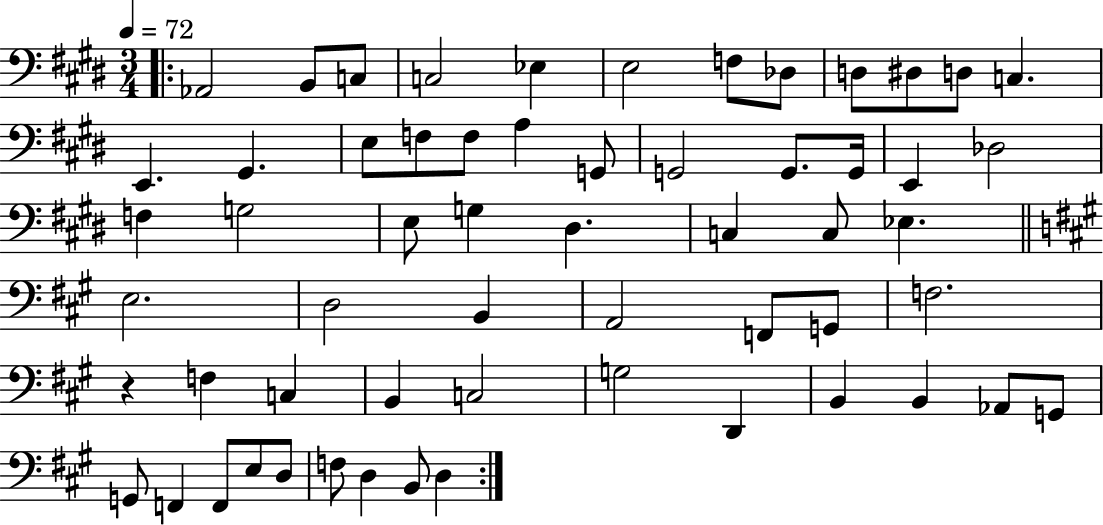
X:1
T:
M:3/4
L:1/8
Q:1/4=72
K:E clef=bass
|: _A,,4 B,, =C, | =C,4 _E,2 | E,4 =F, _D, | =D, ^D, =D, =C,3 |
E,,3 G,,3 | E, =F, =F, A,2 =G,, | =G,,4 =G,,3/2 =G,,/2 | E,,2 _D,4 |
=F,2 =G,4 | E, =G,2 D,3 | =C,2 =C, _E,3 ||
K:A clef=bass
E,6 | D,4 B,,2 | A,,4 =F,, =G,, | =F,6 |
z2 =F,2 =C,2 | B,,2 =C,4 | =G,4 D,,2 | B,,2 B,,2 _A,, =G,, |
=G,, =F,,2 =F,, E, D, | =F, D,2 B,, D,2 :|